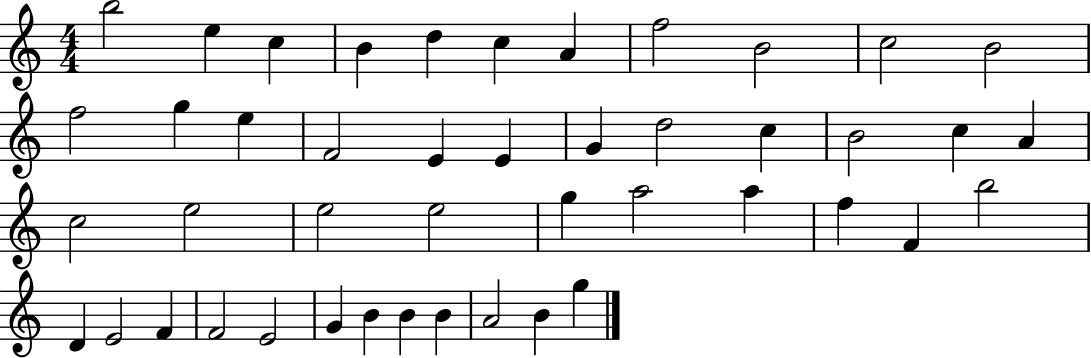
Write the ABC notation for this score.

X:1
T:
M:4/4
L:1/8
K:C
b4 e2 c2 | B2 d2 c2 A2 | f4 B4 | c4 B4 |
f4 g2 e2 | F4 E2 E2 | G2 d4 c2 | B4 c2 A2 |
c4 e4 | e4 e4 | g2 a4 a2 | f2 F2 b4 |
D2 E4 F2 | F4 E4 | G2 B2 B2 B2 | A4 B2 g2 |]